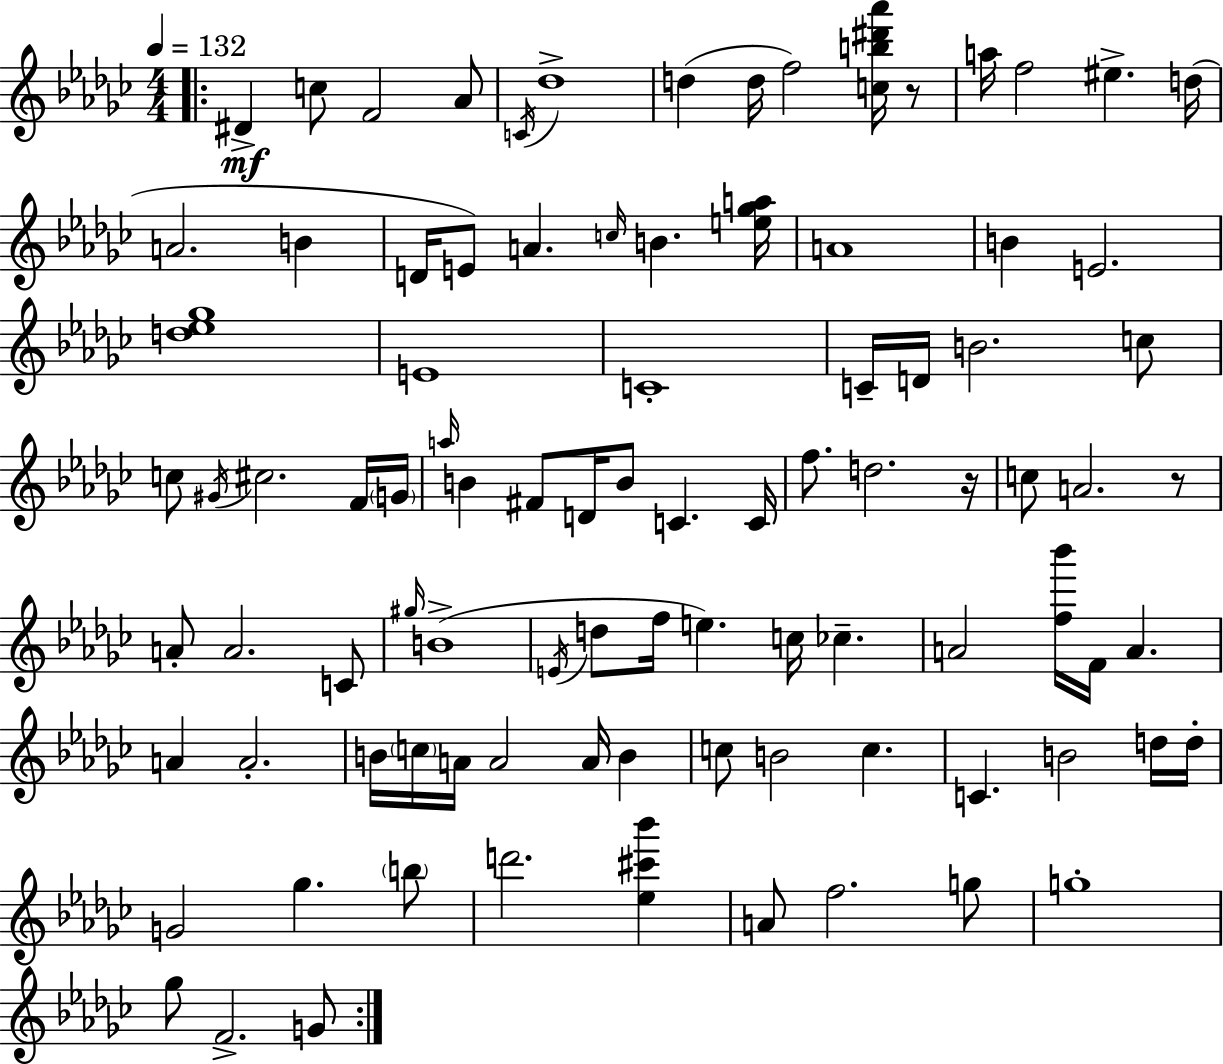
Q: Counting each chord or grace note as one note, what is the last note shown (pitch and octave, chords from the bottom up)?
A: G4